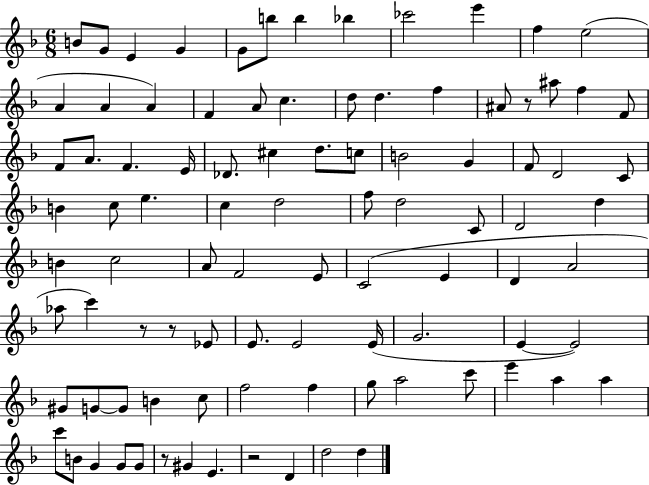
B4/e G4/e E4/q G4/q G4/e B5/e B5/q Bb5/q Cb6/h E6/q F5/q E5/h A4/q A4/q A4/q F4/q A4/e C5/q. D5/e D5/q. F5/q A#4/e R/e A#5/e F5/q F4/e F4/e A4/e. F4/q. E4/s Db4/e. C#5/q D5/e. C5/e B4/h G4/q F4/e D4/h C4/e B4/q C5/e E5/q. C5/q D5/h F5/e D5/h C4/e D4/h D5/q B4/q C5/h A4/e F4/h E4/e C4/h E4/q D4/q A4/h Ab5/e C6/q R/e R/e Eb4/e E4/e. E4/h E4/s G4/h. E4/q E4/h G#4/e G4/e G4/e B4/q C5/e F5/h F5/q G5/e A5/h C6/e E6/q A5/q A5/q C6/e B4/e G4/q G4/e G4/e R/e G#4/q E4/q. R/h D4/q D5/h D5/q